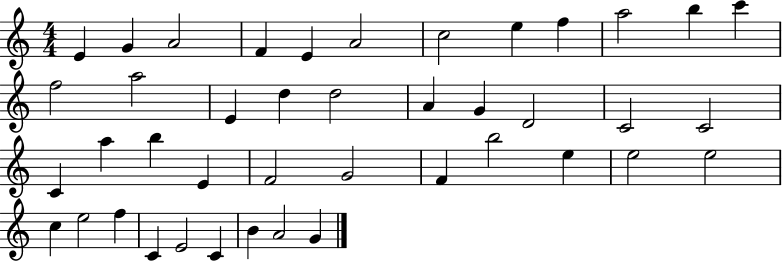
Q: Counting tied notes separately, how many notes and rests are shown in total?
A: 42